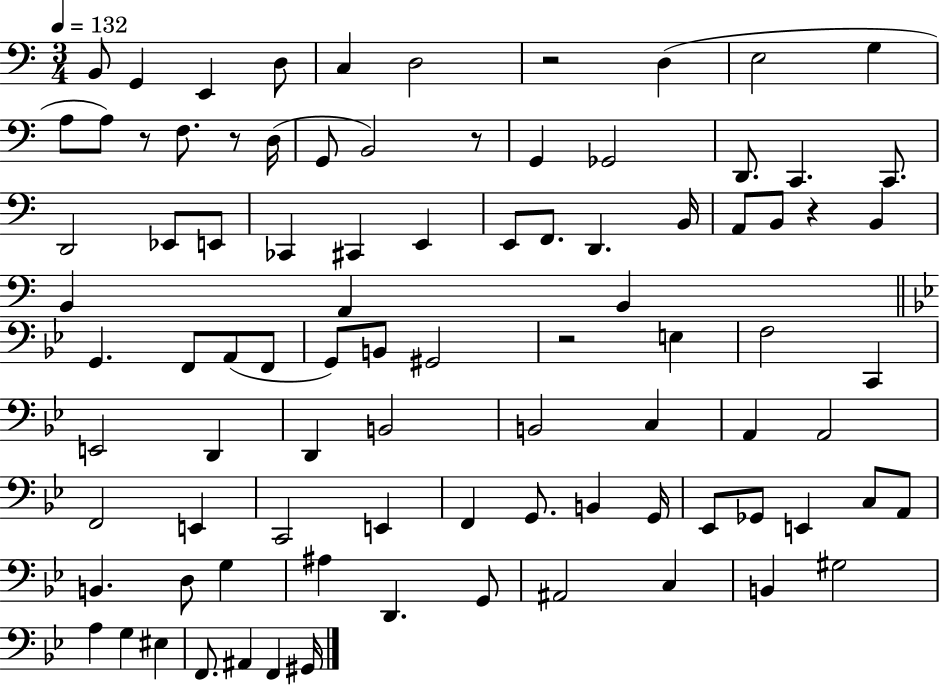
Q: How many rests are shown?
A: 6